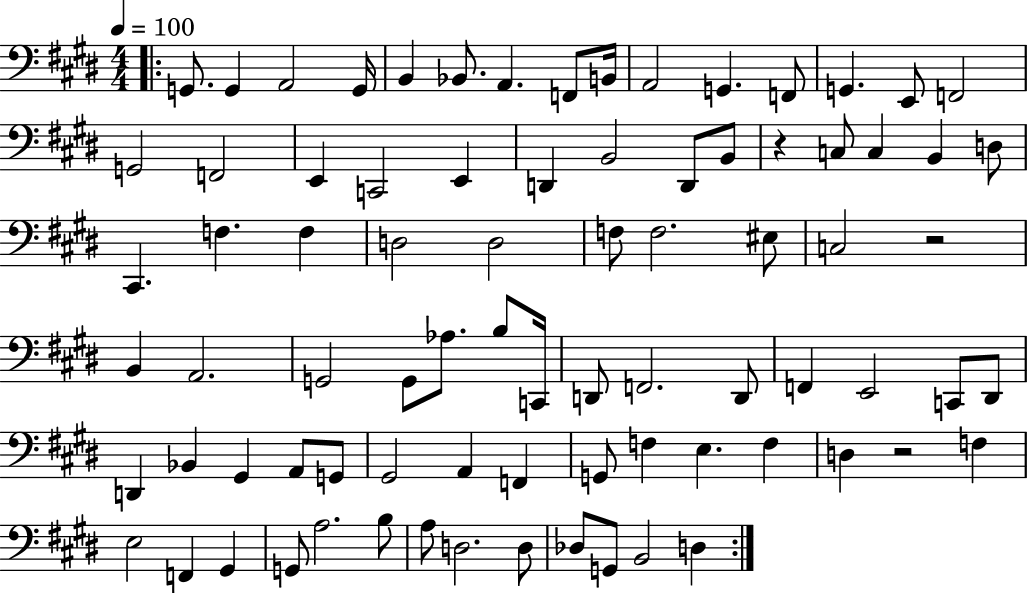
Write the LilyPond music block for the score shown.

{
  \clef bass
  \numericTimeSignature
  \time 4/4
  \key e \major
  \tempo 4 = 100
  \repeat volta 2 { \bar ".|:" g,8. g,4 a,2 g,16 | b,4 bes,8. a,4. f,8 b,16 | a,2 g,4. f,8 | g,4. e,8 f,2 | \break g,2 f,2 | e,4 c,2 e,4 | d,4 b,2 d,8 b,8 | r4 c8 c4 b,4 d8 | \break cis,4. f4. f4 | d2 d2 | f8 f2. eis8 | c2 r2 | \break b,4 a,2. | g,2 g,8 aes8. b8 c,16 | d,8 f,2. d,8 | f,4 e,2 c,8 dis,8 | \break d,4 bes,4 gis,4 a,8 g,8 | gis,2 a,4 f,4 | g,8 f4 e4. f4 | d4 r2 f4 | \break e2 f,4 gis,4 | g,8 a2. b8 | a8 d2. d8 | des8 g,8 b,2 d4 | \break }
}